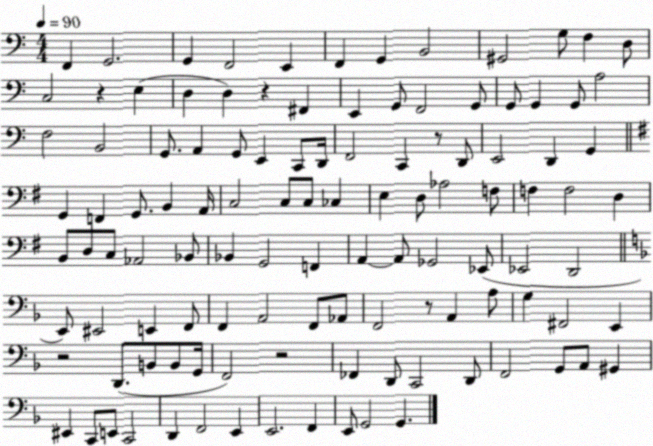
X:1
T:
M:4/4
L:1/8
Q:1/4=90
K:C clef=bass
F,,2 G,,6 | G,,2 F,,4 E,,2 | F,,2 G,,2 B,,4 | ^G,,4 =G, F,2 D, |
C,4 z2 (E,2 | D,2 D,2) z2 ^F,,2 | E,,2 G,, F,,4 G,, | G,, G,,2 G,, A,4 |
F,4 B,,4 | G,,3/2 A,,2 G,, E,,2 C,, D,,/2 | F,,4 C,,2 z D,, | E,,4 D,,2 G,,2 ||
K:G clef=bass
G,,2 =F,,2 G,,3/2 B,,2 A,,/2 | C,4 C, C, _C,2 | E,2 D, _A,4 =F, | =F,2 =F,4 D,2 |
B,, D, C, _A,,4 _B,, | _B,,2 G,,4 =F,,2 | A,,2- A,, _G,,4 (_E,, | _E,,4 D,,4 ||
K:F clef=bass
E,,) ^E,,4 =E,,2 F,, | F,,2 A,,4 F,, _A,, | F,,4 z A,,2 A, | G,2 ^F,,4 E,,2 |
z4 (D,,3/2 =B,, =B,, G,,/2 | F,,4) z4 | _F,,2 D,, C,,4 D,, | F,,4 G,, A,, ^G,,2 |
^E,,2 C,, =E,, C,,4 | D,,2 F,,4 E,,2 | E,,6 F,,2 | E,, G,,4 G,,3 |]